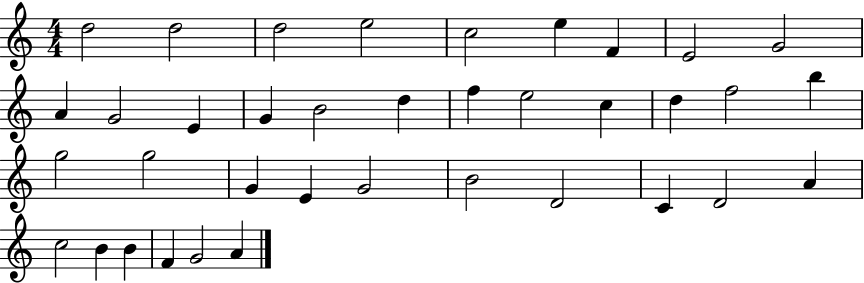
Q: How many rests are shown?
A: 0